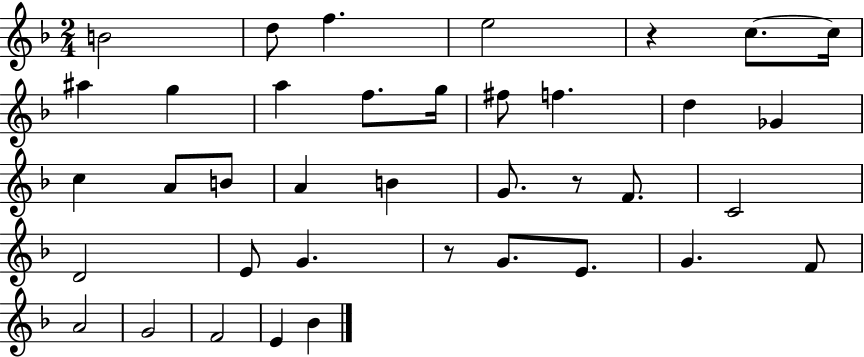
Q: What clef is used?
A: treble